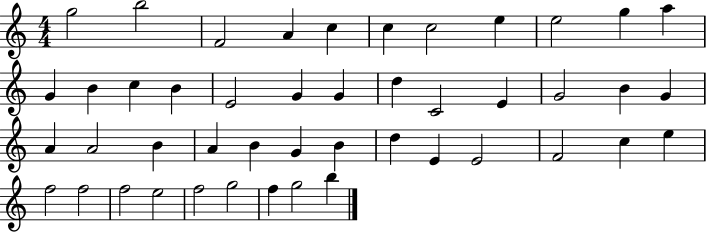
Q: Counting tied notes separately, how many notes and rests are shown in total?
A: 46